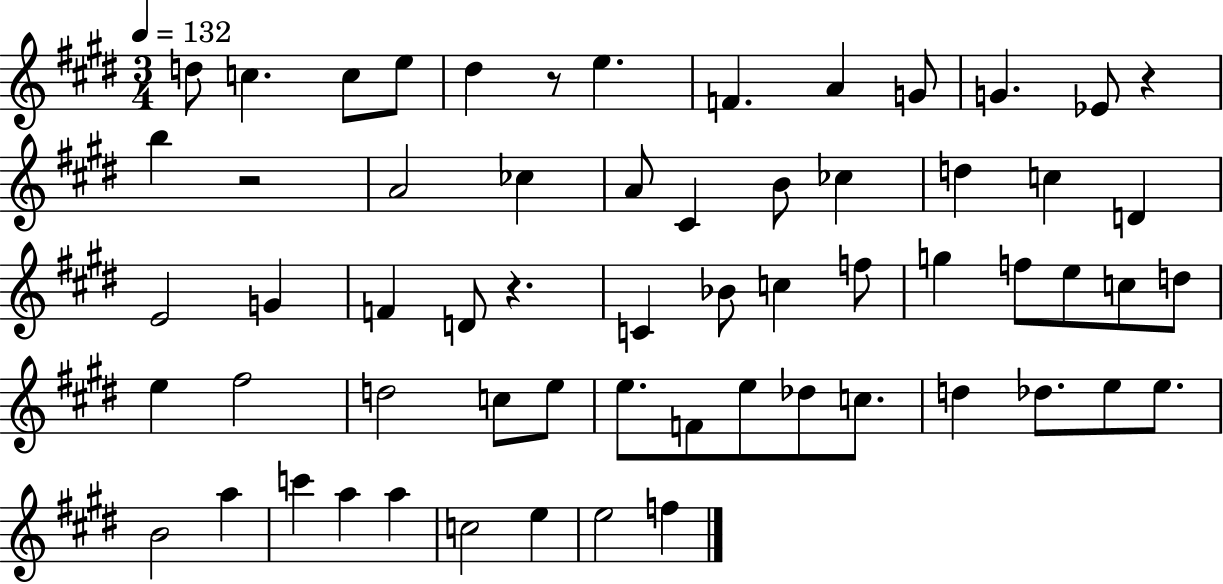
{
  \clef treble
  \numericTimeSignature
  \time 3/4
  \key e \major
  \tempo 4 = 132
  d''8 c''4. c''8 e''8 | dis''4 r8 e''4. | f'4. a'4 g'8 | g'4. ees'8 r4 | \break b''4 r2 | a'2 ces''4 | a'8 cis'4 b'8 ces''4 | d''4 c''4 d'4 | \break e'2 g'4 | f'4 d'8 r4. | c'4 bes'8 c''4 f''8 | g''4 f''8 e''8 c''8 d''8 | \break e''4 fis''2 | d''2 c''8 e''8 | e''8. f'8 e''8 des''8 c''8. | d''4 des''8. e''8 e''8. | \break b'2 a''4 | c'''4 a''4 a''4 | c''2 e''4 | e''2 f''4 | \break \bar "|."
}